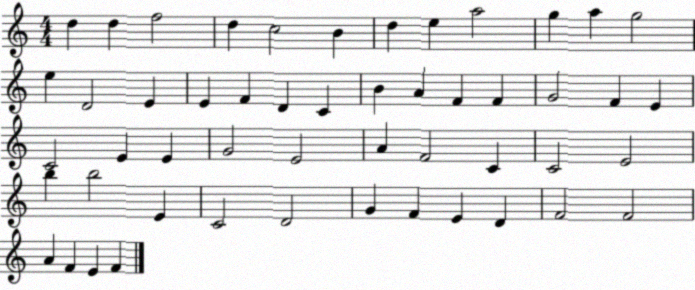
X:1
T:
M:4/4
L:1/8
K:C
d2 d2 f4 | d2 c4 B2 | d2 e2 a4 | g2 a2 g4 |
e2 D4 E2 | E2 F2 D2 C2 | B2 A2 F2 F2 | G4 F2 E2 |
C4 E2 E2 | G4 E4 | A2 F4 C2 | C4 E4 |
b2 b4 E2 | C4 D4 | G2 F2 E2 D2 | F4 F4 |
A2 F2 E2 F2 |]